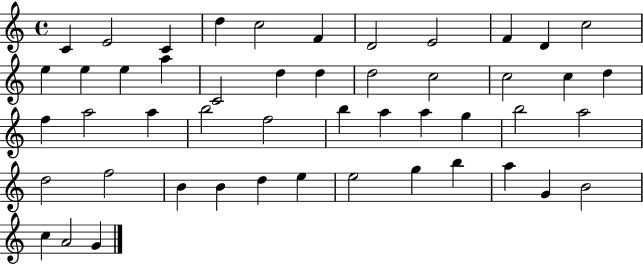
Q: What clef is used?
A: treble